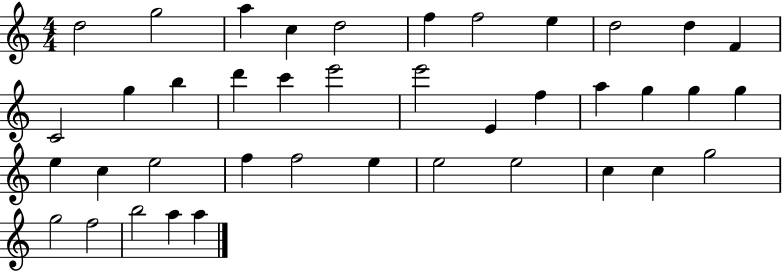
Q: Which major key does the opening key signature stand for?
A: C major